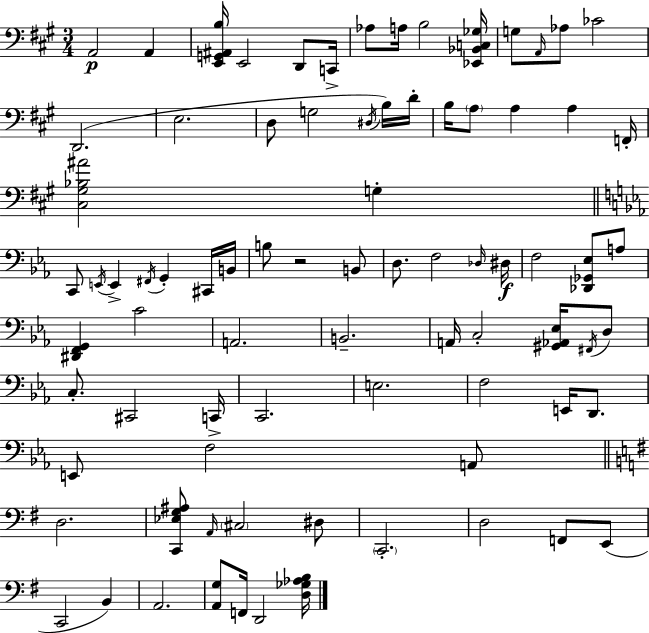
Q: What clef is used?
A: bass